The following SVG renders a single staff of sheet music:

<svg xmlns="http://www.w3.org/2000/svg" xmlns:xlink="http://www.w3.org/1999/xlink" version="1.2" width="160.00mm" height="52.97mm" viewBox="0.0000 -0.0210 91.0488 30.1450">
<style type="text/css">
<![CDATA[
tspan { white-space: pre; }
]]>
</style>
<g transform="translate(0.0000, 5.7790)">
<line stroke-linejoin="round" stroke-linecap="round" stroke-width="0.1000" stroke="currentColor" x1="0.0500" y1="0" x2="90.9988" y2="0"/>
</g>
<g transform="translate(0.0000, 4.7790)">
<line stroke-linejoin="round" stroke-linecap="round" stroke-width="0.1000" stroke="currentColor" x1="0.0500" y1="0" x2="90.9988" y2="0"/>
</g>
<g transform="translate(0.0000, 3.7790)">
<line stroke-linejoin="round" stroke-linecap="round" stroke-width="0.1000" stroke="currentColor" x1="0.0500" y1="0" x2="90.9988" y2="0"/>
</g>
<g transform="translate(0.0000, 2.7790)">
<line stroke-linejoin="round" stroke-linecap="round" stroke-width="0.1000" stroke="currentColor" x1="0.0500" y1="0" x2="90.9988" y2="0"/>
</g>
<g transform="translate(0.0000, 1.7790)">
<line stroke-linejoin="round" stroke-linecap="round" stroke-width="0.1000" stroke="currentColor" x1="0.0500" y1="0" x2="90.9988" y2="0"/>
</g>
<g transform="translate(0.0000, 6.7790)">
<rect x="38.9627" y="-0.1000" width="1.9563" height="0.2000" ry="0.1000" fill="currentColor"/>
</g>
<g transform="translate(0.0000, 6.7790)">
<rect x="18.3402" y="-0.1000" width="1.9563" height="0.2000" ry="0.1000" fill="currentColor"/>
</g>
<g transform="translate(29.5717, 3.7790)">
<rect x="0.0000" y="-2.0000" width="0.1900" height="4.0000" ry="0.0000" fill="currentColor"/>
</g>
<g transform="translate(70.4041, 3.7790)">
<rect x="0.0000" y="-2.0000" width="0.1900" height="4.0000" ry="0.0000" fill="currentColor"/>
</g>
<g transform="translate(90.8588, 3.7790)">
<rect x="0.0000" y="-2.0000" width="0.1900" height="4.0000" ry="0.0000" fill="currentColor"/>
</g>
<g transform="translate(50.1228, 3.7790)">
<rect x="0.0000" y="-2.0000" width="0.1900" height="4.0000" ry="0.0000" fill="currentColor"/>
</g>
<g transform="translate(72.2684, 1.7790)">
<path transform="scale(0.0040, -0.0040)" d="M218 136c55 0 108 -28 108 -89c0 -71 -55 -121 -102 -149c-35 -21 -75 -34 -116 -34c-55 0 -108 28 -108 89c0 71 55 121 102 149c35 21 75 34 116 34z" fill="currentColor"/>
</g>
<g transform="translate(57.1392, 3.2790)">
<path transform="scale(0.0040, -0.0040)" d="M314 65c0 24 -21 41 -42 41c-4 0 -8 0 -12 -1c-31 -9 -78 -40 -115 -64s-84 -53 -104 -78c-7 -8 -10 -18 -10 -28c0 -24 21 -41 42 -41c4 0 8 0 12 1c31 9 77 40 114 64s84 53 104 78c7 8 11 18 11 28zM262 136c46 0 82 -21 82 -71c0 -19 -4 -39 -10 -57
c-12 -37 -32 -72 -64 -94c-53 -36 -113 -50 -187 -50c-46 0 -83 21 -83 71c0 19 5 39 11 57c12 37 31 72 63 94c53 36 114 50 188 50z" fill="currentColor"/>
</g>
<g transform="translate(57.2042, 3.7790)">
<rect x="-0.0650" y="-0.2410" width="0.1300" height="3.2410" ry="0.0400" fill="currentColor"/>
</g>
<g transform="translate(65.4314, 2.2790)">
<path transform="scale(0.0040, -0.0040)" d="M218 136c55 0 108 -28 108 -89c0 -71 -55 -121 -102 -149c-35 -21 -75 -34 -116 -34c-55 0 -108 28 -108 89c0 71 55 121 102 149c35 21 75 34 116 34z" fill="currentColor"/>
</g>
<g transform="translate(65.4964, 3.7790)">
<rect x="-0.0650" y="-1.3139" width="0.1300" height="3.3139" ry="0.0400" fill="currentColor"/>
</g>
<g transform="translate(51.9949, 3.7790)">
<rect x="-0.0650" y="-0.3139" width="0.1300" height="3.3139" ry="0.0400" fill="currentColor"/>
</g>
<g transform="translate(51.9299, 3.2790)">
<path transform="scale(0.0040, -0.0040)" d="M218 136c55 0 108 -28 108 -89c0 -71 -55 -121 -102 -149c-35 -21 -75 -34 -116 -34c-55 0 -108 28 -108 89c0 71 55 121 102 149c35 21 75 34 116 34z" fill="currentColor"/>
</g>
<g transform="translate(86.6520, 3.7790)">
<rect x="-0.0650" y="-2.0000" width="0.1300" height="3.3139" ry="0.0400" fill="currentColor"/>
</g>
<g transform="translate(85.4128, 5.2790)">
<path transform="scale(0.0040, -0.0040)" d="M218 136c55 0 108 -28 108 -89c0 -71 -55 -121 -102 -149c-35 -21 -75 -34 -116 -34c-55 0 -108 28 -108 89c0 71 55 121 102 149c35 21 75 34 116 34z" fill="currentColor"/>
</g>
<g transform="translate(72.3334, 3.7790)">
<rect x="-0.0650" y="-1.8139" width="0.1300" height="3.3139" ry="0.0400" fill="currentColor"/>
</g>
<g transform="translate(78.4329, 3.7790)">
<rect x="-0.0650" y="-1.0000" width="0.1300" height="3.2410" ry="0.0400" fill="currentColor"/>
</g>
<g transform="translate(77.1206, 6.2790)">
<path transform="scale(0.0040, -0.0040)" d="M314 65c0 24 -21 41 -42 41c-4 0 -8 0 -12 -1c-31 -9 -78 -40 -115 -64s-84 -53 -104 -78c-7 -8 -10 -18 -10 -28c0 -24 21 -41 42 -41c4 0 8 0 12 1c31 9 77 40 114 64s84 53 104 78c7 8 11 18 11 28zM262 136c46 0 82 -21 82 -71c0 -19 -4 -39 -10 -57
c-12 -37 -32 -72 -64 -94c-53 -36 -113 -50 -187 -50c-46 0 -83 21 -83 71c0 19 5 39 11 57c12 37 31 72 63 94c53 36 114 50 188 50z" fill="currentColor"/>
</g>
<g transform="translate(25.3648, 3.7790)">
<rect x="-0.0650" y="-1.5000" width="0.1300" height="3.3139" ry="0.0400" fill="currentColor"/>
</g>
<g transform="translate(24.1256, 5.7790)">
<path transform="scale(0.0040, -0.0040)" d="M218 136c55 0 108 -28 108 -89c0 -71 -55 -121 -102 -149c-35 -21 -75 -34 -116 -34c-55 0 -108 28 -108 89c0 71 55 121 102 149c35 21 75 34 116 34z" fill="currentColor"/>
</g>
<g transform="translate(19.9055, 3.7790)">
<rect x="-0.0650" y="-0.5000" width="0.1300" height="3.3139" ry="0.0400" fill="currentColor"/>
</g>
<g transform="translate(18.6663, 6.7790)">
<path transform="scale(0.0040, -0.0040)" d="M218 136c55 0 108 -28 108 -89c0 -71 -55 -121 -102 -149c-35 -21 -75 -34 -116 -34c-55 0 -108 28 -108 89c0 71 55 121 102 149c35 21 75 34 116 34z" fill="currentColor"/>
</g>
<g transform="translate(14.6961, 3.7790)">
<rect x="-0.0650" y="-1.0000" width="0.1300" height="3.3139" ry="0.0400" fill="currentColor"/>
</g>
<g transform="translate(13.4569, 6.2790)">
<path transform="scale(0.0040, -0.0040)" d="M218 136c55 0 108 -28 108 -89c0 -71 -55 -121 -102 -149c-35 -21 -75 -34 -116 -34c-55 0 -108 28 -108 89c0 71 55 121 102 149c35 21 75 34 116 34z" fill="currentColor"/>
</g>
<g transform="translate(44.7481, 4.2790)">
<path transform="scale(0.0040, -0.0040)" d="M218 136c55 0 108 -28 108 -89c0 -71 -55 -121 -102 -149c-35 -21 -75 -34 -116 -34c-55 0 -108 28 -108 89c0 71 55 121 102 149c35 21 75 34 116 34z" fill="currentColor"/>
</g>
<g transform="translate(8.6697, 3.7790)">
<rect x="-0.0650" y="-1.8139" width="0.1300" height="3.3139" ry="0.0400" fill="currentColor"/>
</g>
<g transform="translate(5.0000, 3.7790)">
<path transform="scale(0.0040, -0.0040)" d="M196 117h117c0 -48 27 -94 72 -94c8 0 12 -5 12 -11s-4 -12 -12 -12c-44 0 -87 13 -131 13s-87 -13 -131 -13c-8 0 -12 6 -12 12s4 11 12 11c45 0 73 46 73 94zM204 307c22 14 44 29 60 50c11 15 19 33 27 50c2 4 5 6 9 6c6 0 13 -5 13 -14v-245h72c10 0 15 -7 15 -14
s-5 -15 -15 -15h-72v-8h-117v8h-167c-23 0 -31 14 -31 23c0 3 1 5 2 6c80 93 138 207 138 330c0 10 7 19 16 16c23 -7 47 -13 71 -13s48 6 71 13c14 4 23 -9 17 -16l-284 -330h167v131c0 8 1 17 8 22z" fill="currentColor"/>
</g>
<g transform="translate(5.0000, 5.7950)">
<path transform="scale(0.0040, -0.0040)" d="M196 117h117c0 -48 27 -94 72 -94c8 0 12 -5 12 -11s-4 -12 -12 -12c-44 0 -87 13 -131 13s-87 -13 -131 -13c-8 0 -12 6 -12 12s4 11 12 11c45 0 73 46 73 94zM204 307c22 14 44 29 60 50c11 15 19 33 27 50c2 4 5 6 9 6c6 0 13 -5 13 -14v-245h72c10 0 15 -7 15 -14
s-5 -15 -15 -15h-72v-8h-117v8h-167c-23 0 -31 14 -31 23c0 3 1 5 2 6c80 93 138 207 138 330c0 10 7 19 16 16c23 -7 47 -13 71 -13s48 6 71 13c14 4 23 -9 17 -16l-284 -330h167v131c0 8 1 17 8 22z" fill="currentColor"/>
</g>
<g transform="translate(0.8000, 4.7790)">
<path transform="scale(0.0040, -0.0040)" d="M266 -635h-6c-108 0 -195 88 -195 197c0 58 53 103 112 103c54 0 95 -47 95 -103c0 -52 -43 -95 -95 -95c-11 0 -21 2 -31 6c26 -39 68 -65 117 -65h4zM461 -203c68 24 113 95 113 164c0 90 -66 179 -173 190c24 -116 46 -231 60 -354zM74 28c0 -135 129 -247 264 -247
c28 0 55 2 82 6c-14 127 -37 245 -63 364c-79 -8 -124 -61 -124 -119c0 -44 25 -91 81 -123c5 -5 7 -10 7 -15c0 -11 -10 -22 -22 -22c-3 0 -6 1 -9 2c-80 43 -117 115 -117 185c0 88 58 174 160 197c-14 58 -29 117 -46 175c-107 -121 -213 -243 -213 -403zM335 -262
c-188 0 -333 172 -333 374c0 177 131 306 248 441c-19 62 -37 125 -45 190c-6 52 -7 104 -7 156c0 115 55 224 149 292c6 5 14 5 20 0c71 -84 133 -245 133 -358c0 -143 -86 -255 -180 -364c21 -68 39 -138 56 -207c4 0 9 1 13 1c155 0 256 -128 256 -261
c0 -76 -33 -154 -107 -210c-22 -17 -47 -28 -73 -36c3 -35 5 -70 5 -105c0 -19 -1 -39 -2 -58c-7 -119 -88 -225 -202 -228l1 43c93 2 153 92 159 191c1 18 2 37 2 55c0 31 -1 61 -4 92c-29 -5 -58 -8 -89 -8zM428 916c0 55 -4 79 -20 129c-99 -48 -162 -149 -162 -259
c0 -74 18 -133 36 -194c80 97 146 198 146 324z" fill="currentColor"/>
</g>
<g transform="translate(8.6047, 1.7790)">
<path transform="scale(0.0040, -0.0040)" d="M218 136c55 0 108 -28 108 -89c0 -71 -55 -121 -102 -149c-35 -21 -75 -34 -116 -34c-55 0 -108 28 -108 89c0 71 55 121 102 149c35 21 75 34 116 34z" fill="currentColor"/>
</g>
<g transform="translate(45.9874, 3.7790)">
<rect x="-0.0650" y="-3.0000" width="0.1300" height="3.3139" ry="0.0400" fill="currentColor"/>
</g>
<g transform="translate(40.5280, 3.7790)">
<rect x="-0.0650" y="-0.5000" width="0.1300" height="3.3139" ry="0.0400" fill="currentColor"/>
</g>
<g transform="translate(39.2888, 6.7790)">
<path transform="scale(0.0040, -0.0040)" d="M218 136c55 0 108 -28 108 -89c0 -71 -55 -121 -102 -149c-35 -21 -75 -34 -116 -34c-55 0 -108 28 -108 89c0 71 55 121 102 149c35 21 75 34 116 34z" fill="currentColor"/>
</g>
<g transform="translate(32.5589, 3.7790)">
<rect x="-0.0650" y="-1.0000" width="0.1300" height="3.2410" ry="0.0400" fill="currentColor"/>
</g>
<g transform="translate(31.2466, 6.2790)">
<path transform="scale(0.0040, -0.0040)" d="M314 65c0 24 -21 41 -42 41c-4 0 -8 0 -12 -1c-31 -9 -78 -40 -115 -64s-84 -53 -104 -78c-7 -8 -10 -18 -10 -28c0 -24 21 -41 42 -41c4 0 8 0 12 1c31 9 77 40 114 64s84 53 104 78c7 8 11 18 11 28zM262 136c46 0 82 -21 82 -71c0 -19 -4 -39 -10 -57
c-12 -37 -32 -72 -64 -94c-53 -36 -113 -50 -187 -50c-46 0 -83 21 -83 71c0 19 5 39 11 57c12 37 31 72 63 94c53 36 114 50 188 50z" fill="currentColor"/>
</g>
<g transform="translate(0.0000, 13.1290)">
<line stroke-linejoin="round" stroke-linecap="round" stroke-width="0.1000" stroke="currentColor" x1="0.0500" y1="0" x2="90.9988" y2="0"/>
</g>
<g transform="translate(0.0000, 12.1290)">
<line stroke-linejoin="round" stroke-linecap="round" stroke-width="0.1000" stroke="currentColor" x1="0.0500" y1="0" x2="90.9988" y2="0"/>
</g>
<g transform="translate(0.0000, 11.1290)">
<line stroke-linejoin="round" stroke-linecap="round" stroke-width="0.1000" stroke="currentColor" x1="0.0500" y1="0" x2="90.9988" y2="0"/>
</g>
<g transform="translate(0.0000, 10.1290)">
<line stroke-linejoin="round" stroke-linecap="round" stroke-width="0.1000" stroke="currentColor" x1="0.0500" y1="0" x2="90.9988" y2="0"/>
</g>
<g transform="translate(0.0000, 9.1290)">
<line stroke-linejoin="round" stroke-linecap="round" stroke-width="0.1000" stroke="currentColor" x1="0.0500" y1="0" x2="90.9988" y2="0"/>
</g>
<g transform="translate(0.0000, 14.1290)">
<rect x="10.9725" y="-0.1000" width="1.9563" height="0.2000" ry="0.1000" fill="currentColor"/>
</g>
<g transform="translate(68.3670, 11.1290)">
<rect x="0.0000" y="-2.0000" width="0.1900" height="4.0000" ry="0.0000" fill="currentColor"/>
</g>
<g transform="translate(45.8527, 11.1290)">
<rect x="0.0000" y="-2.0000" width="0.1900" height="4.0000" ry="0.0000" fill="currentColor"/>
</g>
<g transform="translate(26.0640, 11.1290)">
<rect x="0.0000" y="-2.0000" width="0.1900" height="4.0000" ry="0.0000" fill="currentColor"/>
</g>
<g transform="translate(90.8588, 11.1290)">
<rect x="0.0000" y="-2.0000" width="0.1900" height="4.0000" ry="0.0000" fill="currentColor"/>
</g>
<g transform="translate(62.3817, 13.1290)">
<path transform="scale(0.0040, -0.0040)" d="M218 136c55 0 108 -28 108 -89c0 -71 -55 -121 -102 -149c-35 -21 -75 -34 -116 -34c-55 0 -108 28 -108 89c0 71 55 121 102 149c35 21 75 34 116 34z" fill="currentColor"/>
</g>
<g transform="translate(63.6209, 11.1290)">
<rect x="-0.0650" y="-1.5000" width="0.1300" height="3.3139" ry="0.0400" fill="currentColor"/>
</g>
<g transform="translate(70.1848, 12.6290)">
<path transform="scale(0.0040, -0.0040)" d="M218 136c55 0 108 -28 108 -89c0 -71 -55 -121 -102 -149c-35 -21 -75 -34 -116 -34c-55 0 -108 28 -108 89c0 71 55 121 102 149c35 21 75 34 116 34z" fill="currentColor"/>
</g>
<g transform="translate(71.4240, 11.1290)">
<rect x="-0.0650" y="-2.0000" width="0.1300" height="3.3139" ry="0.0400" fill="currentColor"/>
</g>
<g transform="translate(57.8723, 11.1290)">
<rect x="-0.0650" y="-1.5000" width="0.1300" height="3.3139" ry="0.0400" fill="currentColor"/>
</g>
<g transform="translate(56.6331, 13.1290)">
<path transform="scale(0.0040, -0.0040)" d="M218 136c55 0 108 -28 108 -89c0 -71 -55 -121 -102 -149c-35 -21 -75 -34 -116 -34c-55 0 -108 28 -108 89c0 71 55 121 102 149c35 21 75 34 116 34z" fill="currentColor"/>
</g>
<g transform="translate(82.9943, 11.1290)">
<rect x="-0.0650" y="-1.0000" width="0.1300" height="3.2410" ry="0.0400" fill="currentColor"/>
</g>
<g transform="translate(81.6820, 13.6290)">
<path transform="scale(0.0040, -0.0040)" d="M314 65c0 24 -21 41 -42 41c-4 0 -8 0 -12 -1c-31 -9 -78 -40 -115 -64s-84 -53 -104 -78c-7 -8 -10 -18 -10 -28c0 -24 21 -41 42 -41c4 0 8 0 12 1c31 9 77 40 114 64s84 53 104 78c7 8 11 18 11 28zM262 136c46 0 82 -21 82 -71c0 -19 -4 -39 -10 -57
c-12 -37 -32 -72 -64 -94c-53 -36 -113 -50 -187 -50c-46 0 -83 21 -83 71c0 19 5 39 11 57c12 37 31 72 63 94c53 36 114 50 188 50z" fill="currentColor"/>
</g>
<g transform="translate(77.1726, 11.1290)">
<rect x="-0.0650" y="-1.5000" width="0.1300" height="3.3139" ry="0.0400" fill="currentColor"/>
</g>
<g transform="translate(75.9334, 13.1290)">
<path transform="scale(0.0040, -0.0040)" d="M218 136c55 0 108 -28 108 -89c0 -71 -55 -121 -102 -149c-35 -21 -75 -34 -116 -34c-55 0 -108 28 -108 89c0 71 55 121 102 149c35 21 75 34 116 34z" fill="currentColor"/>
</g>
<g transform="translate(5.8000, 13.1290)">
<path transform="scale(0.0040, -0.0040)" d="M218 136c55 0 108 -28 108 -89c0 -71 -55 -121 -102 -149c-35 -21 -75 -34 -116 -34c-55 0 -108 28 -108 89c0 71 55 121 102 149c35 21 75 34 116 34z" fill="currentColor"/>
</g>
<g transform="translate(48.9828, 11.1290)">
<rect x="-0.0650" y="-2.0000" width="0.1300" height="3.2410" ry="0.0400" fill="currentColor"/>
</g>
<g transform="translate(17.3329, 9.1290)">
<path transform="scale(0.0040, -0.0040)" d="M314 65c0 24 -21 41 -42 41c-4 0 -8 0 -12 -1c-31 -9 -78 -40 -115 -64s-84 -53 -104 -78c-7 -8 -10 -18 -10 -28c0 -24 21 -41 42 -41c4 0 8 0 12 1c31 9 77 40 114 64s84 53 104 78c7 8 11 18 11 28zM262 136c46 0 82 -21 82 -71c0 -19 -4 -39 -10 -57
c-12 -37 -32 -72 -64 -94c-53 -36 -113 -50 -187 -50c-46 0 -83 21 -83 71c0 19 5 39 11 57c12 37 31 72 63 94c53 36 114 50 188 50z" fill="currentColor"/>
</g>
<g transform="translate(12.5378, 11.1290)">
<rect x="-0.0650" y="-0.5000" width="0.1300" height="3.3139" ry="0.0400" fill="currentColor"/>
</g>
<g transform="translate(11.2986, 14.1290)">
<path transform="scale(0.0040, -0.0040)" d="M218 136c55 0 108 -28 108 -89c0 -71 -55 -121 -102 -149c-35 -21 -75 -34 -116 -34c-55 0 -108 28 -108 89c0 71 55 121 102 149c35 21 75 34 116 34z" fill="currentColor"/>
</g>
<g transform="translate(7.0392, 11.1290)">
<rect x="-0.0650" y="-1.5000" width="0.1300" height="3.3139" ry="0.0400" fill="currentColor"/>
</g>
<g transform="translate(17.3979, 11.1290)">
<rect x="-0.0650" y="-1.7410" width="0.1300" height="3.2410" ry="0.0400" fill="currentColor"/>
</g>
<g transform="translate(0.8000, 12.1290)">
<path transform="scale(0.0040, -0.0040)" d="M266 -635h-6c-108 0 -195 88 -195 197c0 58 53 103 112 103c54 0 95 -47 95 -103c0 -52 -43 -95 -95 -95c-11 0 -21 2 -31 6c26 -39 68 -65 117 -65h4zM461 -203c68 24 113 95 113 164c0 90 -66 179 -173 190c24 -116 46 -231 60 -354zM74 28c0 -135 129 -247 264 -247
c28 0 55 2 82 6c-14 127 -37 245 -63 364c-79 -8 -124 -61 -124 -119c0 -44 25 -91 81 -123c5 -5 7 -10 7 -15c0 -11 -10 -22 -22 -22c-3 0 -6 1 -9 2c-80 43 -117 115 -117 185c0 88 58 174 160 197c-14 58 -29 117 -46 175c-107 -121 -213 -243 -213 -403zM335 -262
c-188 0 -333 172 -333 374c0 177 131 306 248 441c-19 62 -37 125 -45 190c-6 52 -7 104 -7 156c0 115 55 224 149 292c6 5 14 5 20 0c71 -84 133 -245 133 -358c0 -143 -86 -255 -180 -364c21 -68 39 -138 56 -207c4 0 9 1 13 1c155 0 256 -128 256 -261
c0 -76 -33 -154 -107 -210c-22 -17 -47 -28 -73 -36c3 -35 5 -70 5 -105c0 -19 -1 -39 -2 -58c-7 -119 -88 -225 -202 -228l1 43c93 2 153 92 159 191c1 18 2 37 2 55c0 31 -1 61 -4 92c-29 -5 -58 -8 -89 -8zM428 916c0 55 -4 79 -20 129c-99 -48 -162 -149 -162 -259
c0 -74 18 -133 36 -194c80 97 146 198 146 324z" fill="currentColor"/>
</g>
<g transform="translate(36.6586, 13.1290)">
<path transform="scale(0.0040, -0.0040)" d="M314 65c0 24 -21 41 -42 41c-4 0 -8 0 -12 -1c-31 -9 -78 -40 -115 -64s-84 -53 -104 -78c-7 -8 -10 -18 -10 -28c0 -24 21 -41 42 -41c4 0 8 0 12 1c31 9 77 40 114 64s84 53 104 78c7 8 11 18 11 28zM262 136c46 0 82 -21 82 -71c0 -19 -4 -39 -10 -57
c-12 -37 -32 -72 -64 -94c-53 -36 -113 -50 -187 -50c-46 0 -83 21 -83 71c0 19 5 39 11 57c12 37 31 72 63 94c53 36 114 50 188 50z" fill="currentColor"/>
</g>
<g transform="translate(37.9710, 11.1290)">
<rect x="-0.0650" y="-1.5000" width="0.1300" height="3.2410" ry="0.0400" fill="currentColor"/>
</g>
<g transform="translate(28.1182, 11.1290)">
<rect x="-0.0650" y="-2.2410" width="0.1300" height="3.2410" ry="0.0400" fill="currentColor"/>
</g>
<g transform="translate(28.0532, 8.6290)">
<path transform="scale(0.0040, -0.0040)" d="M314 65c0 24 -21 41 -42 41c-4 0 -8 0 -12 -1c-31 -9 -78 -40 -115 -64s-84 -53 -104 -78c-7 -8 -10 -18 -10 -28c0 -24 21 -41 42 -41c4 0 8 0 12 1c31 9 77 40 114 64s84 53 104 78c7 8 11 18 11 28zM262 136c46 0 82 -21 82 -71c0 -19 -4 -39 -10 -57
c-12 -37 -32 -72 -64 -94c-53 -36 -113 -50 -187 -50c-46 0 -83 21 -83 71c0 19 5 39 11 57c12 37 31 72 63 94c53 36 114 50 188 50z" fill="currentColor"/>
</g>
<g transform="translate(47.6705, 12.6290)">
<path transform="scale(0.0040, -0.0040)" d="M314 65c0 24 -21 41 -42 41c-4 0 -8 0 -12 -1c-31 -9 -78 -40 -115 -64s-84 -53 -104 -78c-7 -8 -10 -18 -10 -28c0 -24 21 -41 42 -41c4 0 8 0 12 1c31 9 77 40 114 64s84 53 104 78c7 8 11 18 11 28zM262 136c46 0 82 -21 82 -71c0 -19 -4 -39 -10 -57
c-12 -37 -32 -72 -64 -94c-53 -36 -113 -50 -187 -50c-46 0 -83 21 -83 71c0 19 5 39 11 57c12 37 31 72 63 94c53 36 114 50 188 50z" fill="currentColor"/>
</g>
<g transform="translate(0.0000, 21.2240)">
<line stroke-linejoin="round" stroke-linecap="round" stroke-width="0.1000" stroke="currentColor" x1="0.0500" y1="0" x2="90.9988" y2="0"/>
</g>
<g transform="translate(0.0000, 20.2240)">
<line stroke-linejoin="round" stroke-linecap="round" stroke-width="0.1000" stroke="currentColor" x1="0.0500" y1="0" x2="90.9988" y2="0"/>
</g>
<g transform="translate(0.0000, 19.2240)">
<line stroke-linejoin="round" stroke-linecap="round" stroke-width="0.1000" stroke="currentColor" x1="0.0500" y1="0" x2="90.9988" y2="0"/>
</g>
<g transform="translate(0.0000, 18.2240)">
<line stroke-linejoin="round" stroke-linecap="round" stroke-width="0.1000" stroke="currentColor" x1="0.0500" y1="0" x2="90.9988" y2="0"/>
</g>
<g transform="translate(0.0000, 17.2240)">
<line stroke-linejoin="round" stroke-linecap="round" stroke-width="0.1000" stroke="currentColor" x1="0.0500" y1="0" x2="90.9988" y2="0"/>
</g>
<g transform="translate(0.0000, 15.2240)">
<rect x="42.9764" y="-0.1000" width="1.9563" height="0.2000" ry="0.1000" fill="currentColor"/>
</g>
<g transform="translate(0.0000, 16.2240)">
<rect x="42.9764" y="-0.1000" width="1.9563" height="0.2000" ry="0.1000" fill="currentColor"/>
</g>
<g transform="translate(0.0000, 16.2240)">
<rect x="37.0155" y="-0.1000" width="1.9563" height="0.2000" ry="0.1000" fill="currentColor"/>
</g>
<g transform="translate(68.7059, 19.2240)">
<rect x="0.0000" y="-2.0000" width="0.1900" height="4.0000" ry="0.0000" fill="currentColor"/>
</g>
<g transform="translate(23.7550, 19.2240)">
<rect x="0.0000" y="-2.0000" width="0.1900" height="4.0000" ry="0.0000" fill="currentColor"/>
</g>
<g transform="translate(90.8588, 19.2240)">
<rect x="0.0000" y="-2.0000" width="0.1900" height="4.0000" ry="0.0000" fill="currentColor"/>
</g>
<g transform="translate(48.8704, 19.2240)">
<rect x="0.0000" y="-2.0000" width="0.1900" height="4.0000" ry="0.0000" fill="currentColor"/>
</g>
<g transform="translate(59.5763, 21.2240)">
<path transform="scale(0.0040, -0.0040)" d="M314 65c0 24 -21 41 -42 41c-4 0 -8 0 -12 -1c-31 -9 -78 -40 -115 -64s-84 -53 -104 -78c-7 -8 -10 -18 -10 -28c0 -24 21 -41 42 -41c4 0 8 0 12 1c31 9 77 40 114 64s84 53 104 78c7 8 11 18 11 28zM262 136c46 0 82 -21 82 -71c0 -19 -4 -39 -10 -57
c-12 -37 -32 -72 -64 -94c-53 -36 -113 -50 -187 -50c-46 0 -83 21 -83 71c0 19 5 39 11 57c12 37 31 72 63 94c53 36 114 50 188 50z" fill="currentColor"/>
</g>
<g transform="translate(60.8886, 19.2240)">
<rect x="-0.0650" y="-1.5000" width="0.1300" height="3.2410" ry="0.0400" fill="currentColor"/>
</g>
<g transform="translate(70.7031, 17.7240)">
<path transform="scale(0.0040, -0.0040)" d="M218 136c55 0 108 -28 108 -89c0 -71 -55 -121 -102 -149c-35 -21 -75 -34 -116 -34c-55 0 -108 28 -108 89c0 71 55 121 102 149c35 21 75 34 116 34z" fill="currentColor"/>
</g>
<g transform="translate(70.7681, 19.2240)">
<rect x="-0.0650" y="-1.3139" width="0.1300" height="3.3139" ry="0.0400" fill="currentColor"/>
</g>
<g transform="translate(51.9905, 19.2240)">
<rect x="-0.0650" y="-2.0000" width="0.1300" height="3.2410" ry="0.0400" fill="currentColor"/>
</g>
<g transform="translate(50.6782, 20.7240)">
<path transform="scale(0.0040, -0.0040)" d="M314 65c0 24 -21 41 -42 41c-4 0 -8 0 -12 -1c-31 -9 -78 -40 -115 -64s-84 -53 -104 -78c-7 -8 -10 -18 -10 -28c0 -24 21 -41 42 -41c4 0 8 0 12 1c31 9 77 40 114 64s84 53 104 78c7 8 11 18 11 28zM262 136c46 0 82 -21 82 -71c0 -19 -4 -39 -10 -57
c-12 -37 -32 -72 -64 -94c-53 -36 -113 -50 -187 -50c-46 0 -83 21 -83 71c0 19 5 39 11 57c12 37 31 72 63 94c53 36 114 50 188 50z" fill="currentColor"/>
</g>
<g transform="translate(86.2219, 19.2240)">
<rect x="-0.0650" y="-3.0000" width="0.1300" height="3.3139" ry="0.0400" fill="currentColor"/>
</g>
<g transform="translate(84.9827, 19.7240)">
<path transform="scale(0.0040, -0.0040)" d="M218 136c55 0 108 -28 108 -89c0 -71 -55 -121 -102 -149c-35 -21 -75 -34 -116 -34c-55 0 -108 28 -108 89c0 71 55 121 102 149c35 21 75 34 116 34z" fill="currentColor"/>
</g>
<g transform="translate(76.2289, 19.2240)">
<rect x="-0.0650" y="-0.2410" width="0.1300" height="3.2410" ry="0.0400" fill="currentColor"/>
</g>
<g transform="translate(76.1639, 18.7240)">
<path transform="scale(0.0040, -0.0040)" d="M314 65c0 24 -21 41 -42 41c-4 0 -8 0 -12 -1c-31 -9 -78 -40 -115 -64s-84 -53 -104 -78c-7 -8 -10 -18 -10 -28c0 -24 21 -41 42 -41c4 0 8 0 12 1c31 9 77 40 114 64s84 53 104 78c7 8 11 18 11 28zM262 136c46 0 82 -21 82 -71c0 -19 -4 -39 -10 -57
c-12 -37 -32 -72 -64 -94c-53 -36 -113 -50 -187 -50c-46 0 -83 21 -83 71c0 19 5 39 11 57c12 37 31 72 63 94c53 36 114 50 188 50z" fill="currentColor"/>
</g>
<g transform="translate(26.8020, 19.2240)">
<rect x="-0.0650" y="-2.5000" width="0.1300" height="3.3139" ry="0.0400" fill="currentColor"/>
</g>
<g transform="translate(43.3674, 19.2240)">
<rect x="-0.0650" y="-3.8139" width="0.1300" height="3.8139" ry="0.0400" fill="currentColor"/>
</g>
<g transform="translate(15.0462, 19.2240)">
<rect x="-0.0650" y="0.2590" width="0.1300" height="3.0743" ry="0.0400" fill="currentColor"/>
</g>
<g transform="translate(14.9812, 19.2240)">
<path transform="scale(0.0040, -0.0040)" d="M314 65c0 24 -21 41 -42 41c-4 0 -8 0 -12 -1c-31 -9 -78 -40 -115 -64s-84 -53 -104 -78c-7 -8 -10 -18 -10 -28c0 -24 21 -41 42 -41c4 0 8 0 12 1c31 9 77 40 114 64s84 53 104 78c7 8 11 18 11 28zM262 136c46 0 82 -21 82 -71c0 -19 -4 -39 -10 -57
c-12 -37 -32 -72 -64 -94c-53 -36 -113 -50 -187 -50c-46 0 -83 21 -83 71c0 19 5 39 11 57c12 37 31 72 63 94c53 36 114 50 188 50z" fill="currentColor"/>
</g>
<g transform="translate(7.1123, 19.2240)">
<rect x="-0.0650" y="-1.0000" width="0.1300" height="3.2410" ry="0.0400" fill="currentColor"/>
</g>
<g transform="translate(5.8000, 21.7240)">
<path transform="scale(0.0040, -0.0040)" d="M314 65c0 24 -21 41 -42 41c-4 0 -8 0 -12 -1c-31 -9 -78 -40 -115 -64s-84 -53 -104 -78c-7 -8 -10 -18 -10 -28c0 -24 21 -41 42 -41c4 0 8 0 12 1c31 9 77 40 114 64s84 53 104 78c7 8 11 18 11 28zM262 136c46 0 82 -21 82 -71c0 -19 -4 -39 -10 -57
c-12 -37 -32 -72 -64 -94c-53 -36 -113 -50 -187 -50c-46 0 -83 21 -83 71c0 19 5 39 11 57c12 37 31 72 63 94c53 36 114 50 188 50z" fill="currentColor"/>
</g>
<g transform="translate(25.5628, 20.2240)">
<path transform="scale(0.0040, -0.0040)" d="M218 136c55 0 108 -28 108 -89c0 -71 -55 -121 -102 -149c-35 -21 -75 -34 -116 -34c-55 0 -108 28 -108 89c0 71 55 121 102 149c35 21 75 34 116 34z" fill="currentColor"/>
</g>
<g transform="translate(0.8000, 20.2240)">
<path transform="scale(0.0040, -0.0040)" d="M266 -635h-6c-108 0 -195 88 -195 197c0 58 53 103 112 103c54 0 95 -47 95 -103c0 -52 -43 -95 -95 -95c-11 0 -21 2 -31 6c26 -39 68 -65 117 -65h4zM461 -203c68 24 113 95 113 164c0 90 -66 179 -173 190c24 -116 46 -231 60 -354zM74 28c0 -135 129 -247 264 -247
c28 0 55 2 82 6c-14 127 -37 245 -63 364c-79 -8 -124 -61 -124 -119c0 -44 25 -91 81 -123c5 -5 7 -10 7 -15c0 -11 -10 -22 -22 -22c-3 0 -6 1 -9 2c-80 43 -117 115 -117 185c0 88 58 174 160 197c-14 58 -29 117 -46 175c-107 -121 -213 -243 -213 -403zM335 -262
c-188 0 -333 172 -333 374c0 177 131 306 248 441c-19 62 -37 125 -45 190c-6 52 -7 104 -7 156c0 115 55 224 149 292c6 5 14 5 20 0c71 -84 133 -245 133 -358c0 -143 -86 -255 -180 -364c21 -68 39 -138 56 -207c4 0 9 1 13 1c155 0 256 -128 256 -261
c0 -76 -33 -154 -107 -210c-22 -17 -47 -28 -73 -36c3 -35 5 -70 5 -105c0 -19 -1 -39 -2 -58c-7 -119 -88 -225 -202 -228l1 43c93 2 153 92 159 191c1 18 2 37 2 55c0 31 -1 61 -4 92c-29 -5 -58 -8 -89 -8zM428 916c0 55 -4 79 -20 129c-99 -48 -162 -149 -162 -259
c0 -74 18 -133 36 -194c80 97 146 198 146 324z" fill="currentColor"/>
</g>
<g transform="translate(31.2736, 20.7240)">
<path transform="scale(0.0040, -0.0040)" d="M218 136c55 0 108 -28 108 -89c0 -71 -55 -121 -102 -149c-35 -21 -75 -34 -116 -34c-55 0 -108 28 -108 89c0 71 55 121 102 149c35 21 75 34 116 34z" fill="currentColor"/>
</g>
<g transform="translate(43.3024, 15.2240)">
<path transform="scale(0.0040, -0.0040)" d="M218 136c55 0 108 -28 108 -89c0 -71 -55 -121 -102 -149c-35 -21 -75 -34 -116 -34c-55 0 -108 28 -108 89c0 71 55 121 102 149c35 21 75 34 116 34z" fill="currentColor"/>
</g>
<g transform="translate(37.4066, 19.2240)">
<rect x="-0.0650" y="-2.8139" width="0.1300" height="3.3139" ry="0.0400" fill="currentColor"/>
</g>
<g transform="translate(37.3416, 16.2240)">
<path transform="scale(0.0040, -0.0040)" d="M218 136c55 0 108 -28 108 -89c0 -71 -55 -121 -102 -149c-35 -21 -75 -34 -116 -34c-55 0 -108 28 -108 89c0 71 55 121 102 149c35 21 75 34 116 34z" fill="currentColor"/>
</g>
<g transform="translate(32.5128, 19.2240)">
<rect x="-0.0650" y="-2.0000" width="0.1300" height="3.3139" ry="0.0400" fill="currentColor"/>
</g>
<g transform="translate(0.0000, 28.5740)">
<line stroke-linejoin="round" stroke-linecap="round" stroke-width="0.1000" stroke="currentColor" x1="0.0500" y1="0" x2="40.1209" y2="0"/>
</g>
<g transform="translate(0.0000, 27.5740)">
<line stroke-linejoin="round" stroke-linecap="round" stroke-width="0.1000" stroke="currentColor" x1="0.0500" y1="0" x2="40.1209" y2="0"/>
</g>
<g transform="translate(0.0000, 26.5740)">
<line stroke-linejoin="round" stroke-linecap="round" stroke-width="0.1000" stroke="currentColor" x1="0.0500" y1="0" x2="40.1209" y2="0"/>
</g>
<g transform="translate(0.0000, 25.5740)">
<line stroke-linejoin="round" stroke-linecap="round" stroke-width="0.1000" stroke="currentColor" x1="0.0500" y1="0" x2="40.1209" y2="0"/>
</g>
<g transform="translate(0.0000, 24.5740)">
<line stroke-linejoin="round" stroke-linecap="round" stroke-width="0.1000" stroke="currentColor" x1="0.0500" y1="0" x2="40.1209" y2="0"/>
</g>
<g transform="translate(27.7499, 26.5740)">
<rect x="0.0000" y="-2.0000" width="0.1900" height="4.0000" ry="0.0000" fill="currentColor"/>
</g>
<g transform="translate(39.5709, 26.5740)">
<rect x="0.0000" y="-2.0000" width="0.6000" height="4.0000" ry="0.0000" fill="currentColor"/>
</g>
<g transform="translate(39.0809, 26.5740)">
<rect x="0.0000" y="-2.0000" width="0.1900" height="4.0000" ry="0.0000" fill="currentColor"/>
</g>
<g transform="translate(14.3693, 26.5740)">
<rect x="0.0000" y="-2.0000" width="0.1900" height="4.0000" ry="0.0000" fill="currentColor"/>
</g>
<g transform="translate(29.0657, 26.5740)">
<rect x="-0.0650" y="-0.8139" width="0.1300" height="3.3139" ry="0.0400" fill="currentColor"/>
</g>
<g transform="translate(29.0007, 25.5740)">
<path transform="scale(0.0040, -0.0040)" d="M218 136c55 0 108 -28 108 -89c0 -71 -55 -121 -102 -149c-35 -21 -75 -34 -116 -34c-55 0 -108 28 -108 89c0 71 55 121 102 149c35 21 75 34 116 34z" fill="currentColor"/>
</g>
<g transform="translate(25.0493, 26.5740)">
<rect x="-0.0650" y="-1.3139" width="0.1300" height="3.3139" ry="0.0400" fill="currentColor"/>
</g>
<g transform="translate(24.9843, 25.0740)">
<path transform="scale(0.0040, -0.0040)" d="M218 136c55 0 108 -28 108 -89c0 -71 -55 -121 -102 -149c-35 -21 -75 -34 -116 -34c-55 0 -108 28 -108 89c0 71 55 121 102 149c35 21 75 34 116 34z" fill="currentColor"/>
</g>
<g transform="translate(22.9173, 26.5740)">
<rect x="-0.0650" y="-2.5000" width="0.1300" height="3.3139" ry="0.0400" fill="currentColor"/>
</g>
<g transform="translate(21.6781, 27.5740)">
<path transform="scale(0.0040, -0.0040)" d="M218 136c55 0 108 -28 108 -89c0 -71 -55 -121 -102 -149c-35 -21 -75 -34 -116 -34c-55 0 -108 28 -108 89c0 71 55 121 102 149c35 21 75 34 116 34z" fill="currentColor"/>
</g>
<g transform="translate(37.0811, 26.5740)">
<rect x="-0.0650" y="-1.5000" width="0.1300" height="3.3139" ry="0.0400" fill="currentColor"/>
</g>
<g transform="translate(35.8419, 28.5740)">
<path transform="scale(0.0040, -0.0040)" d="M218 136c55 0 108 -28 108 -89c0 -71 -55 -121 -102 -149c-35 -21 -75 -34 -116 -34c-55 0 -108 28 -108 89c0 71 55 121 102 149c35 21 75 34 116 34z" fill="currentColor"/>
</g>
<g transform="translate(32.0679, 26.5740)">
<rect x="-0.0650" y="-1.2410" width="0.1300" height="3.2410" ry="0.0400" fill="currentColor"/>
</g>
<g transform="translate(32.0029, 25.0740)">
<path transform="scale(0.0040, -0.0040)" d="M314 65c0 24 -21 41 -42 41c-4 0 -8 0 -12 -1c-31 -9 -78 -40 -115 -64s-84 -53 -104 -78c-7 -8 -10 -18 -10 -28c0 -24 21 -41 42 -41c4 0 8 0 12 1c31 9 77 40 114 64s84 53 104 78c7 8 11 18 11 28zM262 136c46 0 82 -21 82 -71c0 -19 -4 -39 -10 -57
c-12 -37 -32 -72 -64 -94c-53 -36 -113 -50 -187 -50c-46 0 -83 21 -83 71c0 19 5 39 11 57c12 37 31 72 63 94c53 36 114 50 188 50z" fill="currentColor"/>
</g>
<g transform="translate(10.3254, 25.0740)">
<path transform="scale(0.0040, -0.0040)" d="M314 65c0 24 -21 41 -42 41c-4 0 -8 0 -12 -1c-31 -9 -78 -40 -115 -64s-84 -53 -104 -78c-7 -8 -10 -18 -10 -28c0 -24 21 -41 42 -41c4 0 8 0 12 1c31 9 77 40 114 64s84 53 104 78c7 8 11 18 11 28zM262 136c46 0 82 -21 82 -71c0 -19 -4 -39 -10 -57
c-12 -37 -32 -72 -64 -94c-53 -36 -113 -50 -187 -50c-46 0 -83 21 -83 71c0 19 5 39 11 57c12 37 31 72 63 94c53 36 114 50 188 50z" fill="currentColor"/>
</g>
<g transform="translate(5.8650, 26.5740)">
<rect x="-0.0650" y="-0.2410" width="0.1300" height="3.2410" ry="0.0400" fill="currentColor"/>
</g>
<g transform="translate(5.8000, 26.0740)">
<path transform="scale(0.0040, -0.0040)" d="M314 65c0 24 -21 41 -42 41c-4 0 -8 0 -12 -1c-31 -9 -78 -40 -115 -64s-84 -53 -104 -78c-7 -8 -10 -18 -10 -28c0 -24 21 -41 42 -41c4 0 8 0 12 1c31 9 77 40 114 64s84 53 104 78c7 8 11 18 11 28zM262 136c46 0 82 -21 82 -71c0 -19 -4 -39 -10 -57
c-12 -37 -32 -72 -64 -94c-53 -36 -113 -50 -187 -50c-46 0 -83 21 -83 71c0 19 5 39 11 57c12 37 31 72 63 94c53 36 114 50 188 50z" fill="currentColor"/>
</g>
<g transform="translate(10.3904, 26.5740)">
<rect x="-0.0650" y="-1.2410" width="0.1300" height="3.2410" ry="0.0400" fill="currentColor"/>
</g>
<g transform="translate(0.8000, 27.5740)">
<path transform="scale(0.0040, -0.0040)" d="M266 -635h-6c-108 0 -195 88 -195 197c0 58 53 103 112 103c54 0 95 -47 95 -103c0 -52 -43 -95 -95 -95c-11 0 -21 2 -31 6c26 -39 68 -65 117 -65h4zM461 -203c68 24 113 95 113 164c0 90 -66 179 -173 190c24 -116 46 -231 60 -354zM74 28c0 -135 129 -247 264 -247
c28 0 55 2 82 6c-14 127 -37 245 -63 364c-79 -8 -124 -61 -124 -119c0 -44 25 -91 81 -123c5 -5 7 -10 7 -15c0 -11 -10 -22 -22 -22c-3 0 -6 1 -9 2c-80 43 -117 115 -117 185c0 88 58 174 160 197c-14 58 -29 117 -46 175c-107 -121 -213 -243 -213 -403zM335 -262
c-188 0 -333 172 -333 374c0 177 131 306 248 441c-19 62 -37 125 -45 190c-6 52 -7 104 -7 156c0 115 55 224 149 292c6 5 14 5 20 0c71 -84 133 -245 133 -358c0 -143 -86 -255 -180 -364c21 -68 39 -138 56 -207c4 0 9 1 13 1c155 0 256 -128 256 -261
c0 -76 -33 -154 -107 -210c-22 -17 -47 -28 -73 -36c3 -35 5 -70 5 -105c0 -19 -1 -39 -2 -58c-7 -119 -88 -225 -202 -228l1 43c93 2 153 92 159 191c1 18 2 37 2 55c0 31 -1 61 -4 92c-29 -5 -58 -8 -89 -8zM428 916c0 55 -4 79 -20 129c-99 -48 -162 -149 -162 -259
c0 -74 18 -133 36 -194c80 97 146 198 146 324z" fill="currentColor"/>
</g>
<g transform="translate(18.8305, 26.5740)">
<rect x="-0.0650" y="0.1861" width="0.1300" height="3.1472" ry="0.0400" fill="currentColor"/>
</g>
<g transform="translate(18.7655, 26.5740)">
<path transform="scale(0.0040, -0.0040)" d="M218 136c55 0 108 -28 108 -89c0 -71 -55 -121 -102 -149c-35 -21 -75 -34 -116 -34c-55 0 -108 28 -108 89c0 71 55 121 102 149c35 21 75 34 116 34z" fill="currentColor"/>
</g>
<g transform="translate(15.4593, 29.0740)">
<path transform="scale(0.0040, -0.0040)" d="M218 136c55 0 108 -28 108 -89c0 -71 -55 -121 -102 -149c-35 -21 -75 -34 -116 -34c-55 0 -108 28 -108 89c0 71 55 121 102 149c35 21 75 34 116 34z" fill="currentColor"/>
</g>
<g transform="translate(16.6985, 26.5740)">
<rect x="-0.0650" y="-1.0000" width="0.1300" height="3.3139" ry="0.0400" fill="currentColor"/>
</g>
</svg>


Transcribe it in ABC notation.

X:1
T:
M:4/4
L:1/8
K:C
f2 D2 C2 E2 | D4 C2 A2 | c2 c4 e2 | f2 D4 F2 |
E2 C2 f4 | g4 E4 | F4 E2 E2 | F2 E2 D4 |
D4 B4 | G2 F2 a2 c'2 | F4 E4 | e2 c4 A2 |
c4 e4 | D2 B2 G2 e2 | d2 e4 E2 |]